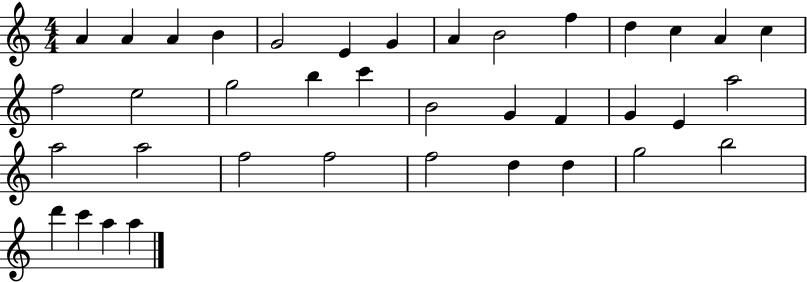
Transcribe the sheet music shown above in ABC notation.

X:1
T:
M:4/4
L:1/8
K:C
A2 A2 A2 B2 | G4 E2 G2 | A2 B4 f2 | d2 c2 A2 c2 |
f4 e4 | g4 b2 c'2 | B4 G2 F2 | G2 E2 a4 |
a4 a4 | f4 f4 | f4 d2 d2 | g4 b4 |
d'2 c'2 a2 a2 |]